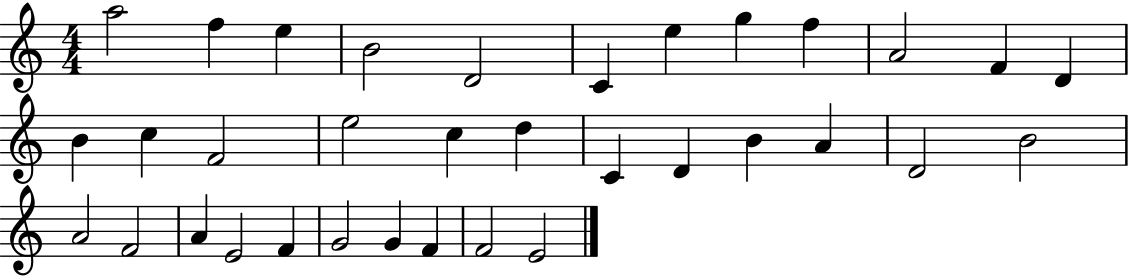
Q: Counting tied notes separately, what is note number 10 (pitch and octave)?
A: A4